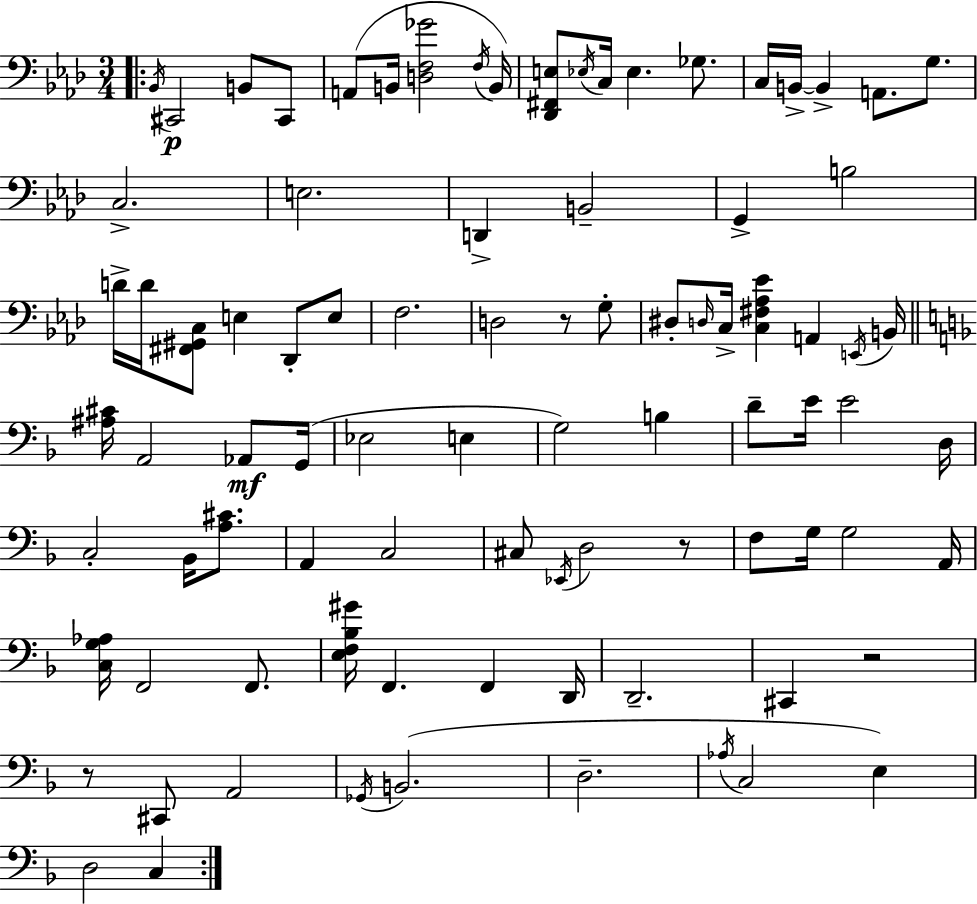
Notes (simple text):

{Bb2/s} C#2/h B2/e C#2/e A2/e B2/s [D3,F3,Gb4]/h {F3/s} B2/s [Db2,F#2,E3]/e {Eb3/s} C3/s Eb3/q. Gb3/e. C3/s B2/s B2/q A2/e. G3/e. C3/h. E3/h. D2/q B2/h G2/q B3/h D4/s D4/s [F#2,G#2,C3]/e E3/q Db2/e E3/e F3/h. D3/h R/e G3/e D#3/e {D3/s} C3/s [C3,F#3,Ab3,Eb4]/q A2/q {E2/s} B2/s [A#3,C#4]/s A2/h Ab2/e G2/s Eb3/h E3/q G3/h B3/q D4/e E4/s E4/h D3/s C3/h Bb2/s [A3,C#4]/e. A2/q C3/h C#3/e {Eb2/s} D3/h R/e F3/e G3/s G3/h A2/s [C3,G3,Ab3]/s F2/h F2/e. [E3,F3,Bb3,G#4]/s F2/q. F2/q D2/s D2/h. C#2/q R/h R/e C#2/e A2/h {Gb2/s} B2/h. D3/h. {Ab3/s} C3/h E3/q D3/h C3/q